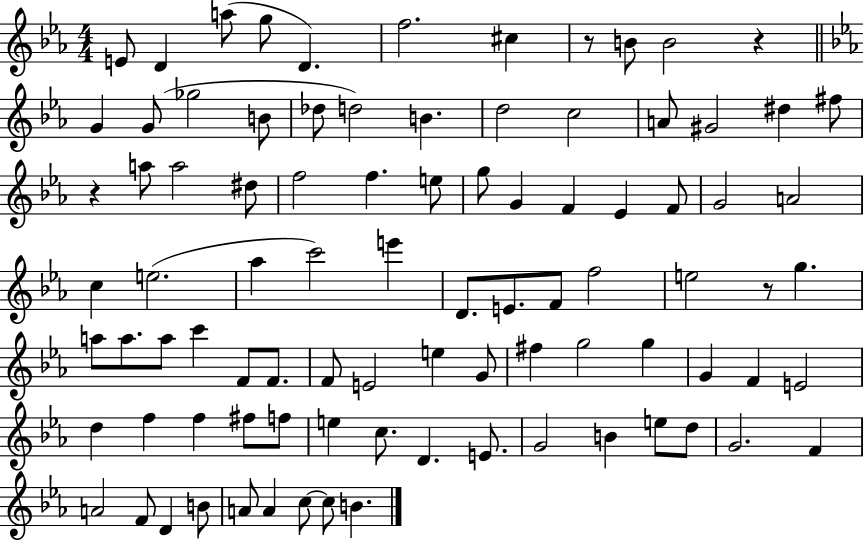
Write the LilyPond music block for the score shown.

{
  \clef treble
  \numericTimeSignature
  \time 4/4
  \key ees \major
  e'8 d'4 a''8( g''8 d'4.) | f''2. cis''4 | r8 b'8 b'2 r4 | \bar "||" \break \key ees \major g'4 g'8( ges''2 b'8 | des''8 d''2) b'4. | d''2 c''2 | a'8 gis'2 dis''4 fis''8 | \break r4 a''8 a''2 dis''8 | f''2 f''4. e''8 | g''8 g'4 f'4 ees'4 f'8 | g'2 a'2 | \break c''4 e''2.( | aes''4 c'''2) e'''4 | d'8. e'8. f'8 f''2 | e''2 r8 g''4. | \break a''8 a''8. a''8 c'''4 f'8 f'8. | f'8 e'2 e''4 g'8 | fis''4 g''2 g''4 | g'4 f'4 e'2 | \break d''4 f''4 f''4 fis''8 f''8 | e''4 c''8. d'4. e'8. | g'2 b'4 e''8 d''8 | g'2. f'4 | \break a'2 f'8 d'4 b'8 | a'8 a'4 c''8~ c''8 b'4. | \bar "|."
}